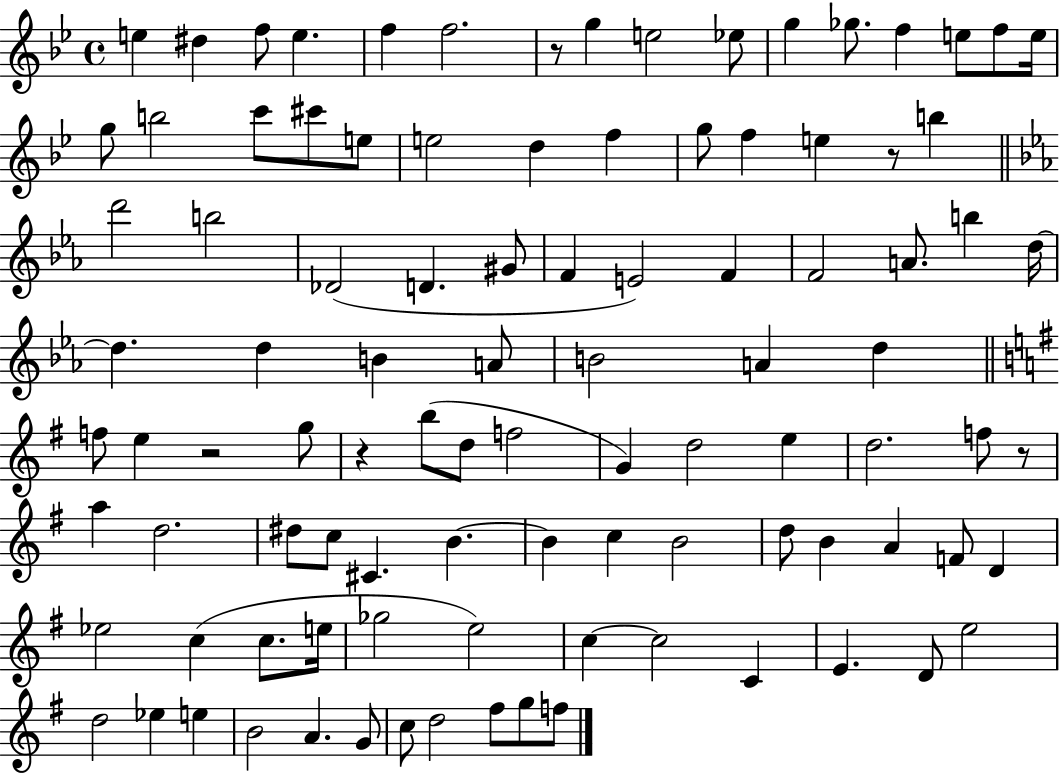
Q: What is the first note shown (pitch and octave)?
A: E5